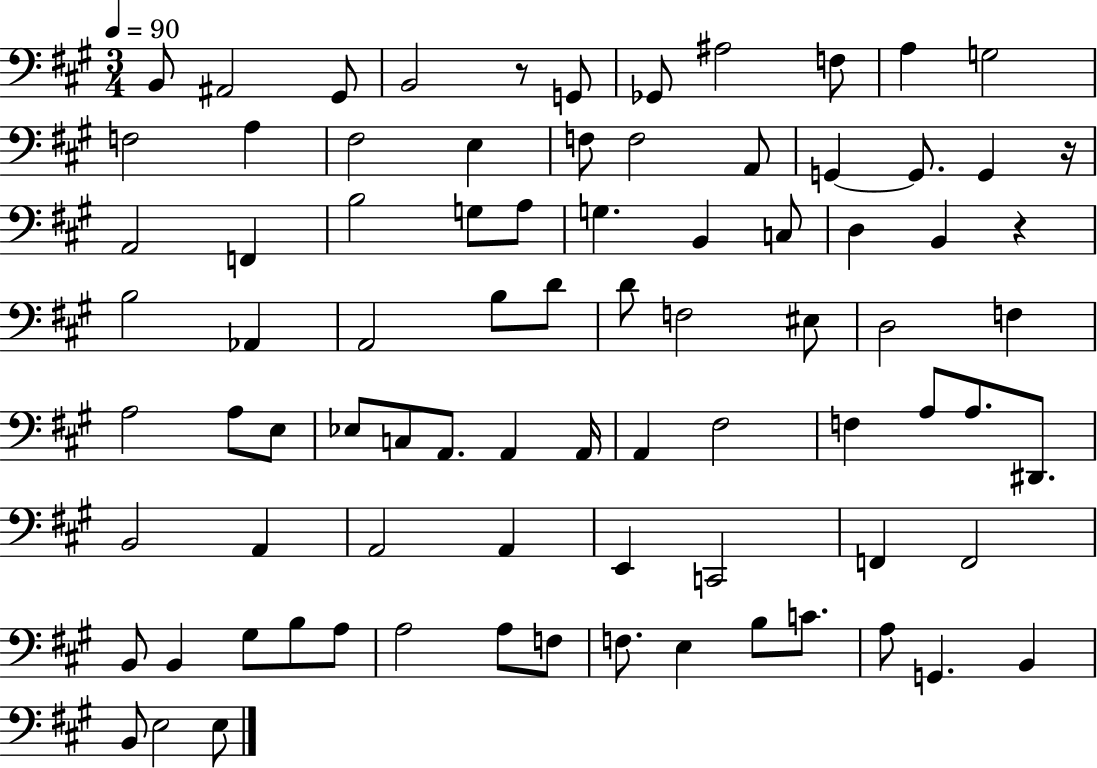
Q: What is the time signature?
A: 3/4